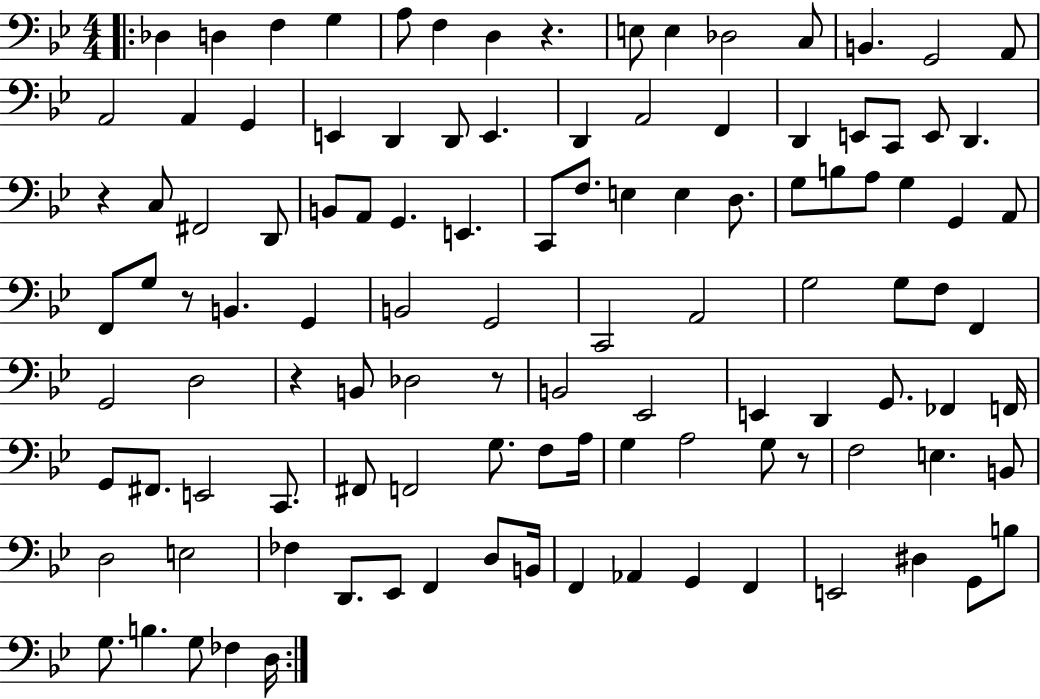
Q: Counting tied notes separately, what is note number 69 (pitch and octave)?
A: Fb2